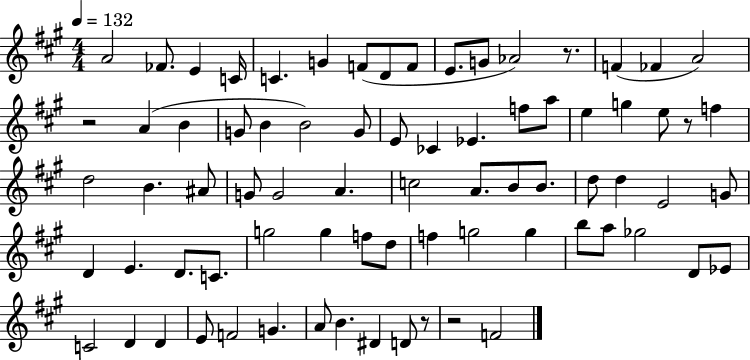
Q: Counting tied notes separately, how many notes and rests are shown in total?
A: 76